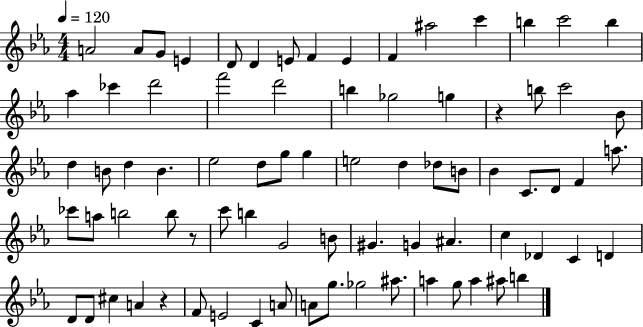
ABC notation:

X:1
T:
M:4/4
L:1/8
Q:1/4=120
K:Eb
=A4 =A G =E2 | D D2 =E F2 =E2 | F2 ^a4 c'2 | =b2 c'4 =b2 |
a2 _c'2 d'4 | f'4 d'4 | =b2 _g4 =g2 | z2 =b c'4 _B |
d2 =B d2 =B3 | e4 d g g2 | =e4 d2 _d =B | B2 C3/2 D F2 =a3/2 |
_c' =a =b4 =b z | c' =b2 G4 =B | ^G3 =G2 ^A3 | c2 _D2 C2 =D2 |
D D ^c2 =A2 z2 | F =E4 C2 =A | =A g3/2 _g4 ^a3/2 | =a2 g =a2 ^a =b2 |]